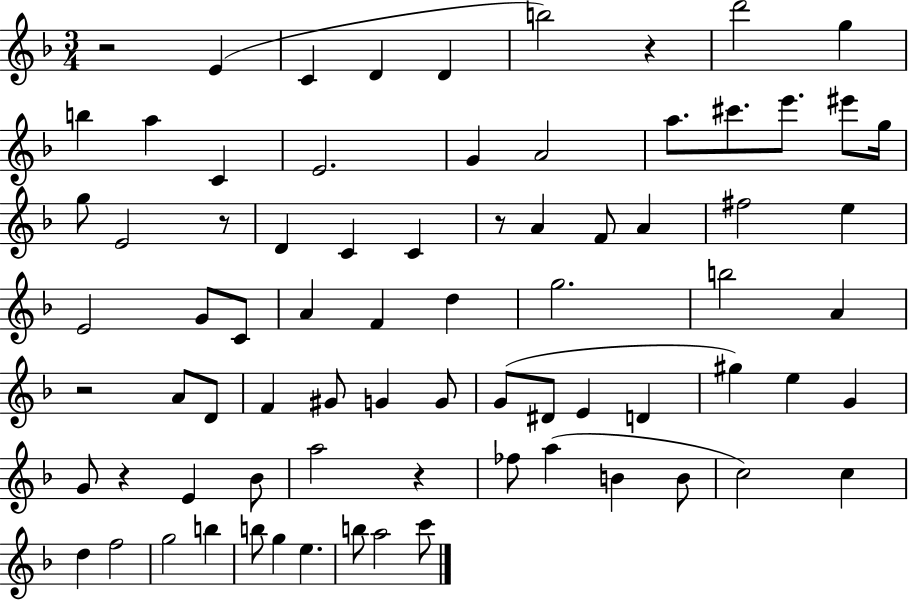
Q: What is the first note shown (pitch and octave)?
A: E4